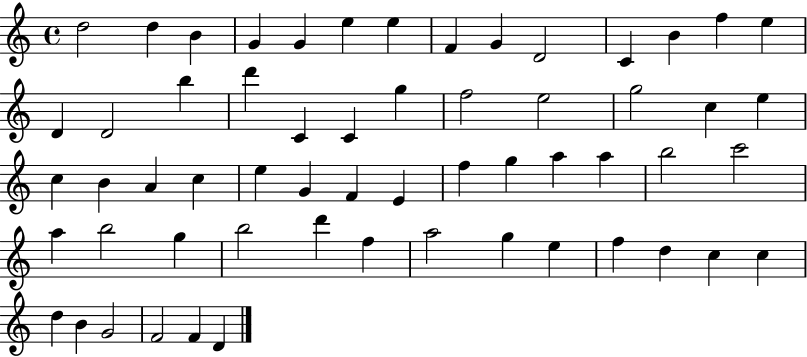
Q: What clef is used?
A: treble